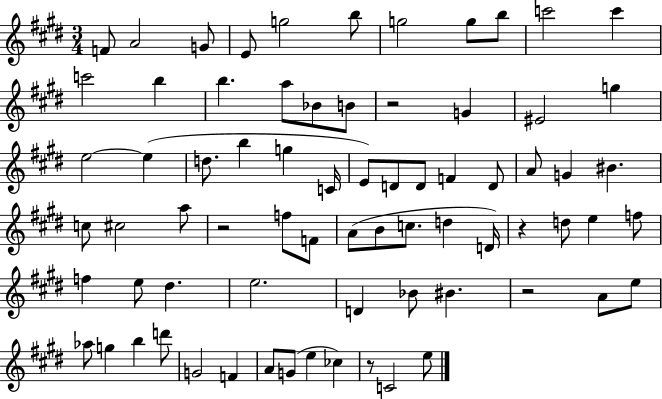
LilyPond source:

{
  \clef treble
  \numericTimeSignature
  \time 3/4
  \key e \major
  f'8 a'2 g'8 | e'8 g''2 b''8 | g''2 g''8 b''8 | c'''2 c'''4 | \break c'''2 b''4 | b''4. a''8 bes'8 b'8 | r2 g'4 | eis'2 g''4 | \break e''2~ e''4( | d''8. b''4 g''4 c'16 | e'8) d'8 d'8 f'4 d'8 | a'8 g'4 bis'4. | \break c''8 cis''2 a''8 | r2 f''8 f'8 | a'8( b'8 c''8. d''4 d'16) | r4 d''8 e''4 f''8 | \break f''4 e''8 dis''4. | e''2. | d'4 bes'8 bis'4. | r2 a'8 e''8 | \break aes''8 g''4 b''4 d'''8 | g'2 f'4 | a'8 g'8( e''4 ces''4) | r8 c'2 e''8 | \break \bar "|."
}